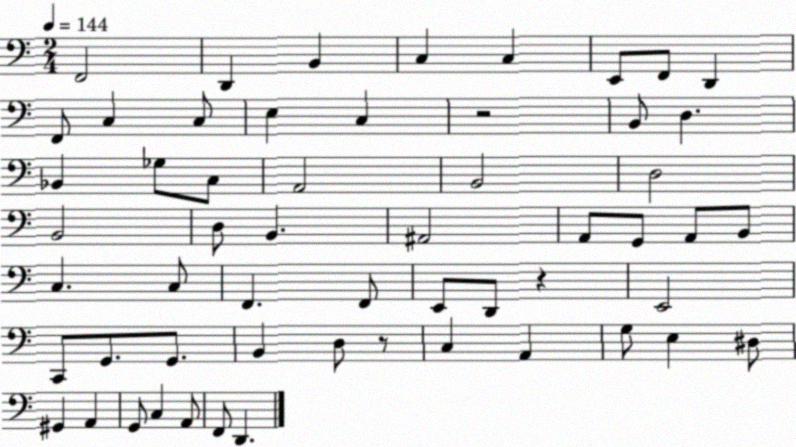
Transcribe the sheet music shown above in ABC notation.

X:1
T:
M:2/4
L:1/8
Q:1/4=144
K:C clef=bass
F,,4 | D,,2 B,,2 | C,2 C,2 | E,, F,, D,,2 |
F,, C,2 C, | E,2 C,2 | z4 | B,, D,3 |
_B,,2 _G, C, | A,,4 | B,,4 | D,4 |
B,,4 | D, B,,3 | ^A,,4 | A,, G,, A,, B,, |
C,3 C, | F,,3 F,, | E,, D,, z2 | E,,4 |
C,, G,,3/2 G,,3/2 | B,,2 D, z | C,2 A,,2 | G, E,2 ^D, |
^G,,2 A,,2 | G,, C,2 A,, | F,, D,,3 |]